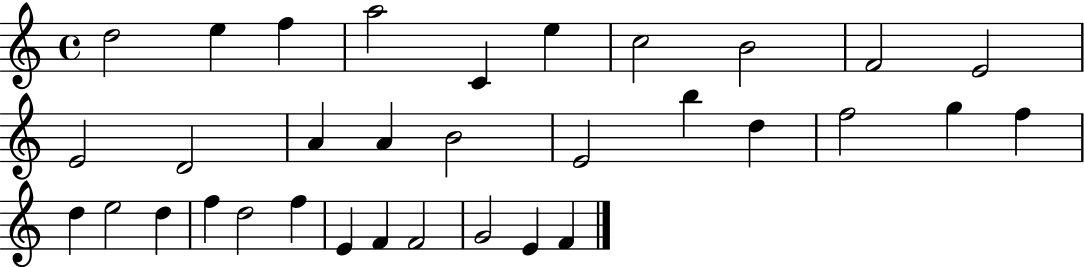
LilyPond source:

{
  \clef treble
  \time 4/4
  \defaultTimeSignature
  \key c \major
  d''2 e''4 f''4 | a''2 c'4 e''4 | c''2 b'2 | f'2 e'2 | \break e'2 d'2 | a'4 a'4 b'2 | e'2 b''4 d''4 | f''2 g''4 f''4 | \break d''4 e''2 d''4 | f''4 d''2 f''4 | e'4 f'4 f'2 | g'2 e'4 f'4 | \break \bar "|."
}